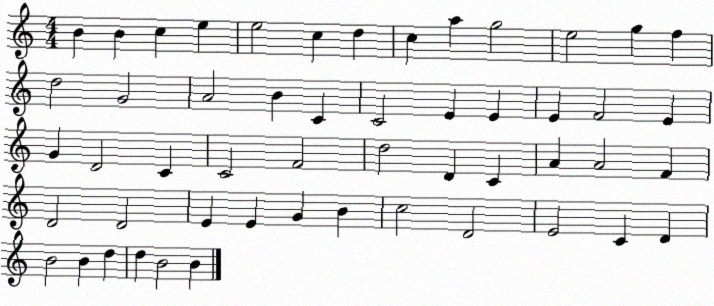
X:1
T:
M:4/4
L:1/8
K:C
B2 B2 c2 e2 | e4 c2 d2 | c2 a2 g4 | e4 g2 f2 |
d4 G4 | A4 B2 C2 | C4 E2 E2 | E2 F4 E2 |
G2 D4 C2 | C4 F4 | d4 D2 C2 | A2 A4 F2 |
D4 D4 | E2 E2 G2 B2 | c4 D4 | E4 C2 D2 |
B4 B2 d2 | d2 B4 B2 |]